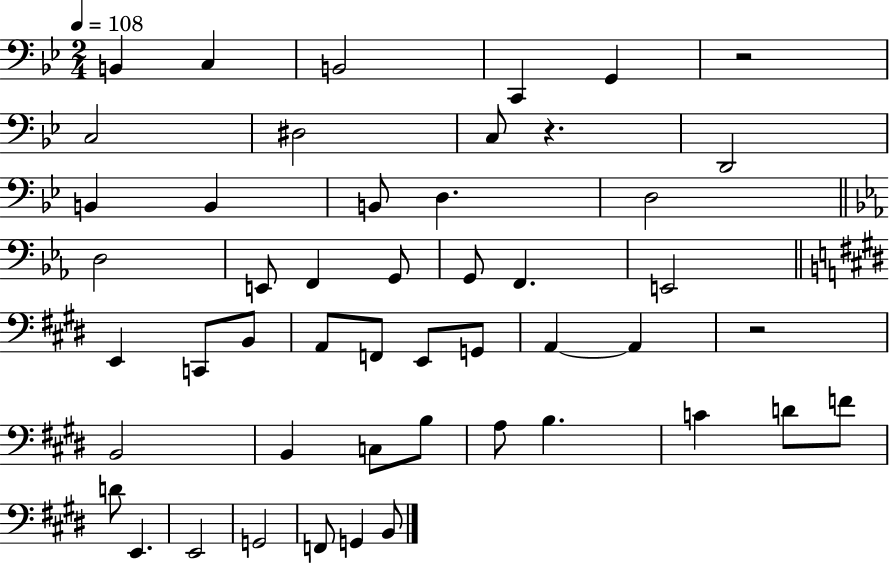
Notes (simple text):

B2/q C3/q B2/h C2/q G2/q R/h C3/h D#3/h C3/e R/q. D2/h B2/q B2/q B2/e D3/q. D3/h D3/h E2/e F2/q G2/e G2/e F2/q. E2/h E2/q C2/e B2/e A2/e F2/e E2/e G2/e A2/q A2/q R/h B2/h B2/q C3/e B3/e A3/e B3/q. C4/q D4/e F4/e D4/e E2/q. E2/h G2/h F2/e G2/q B2/e